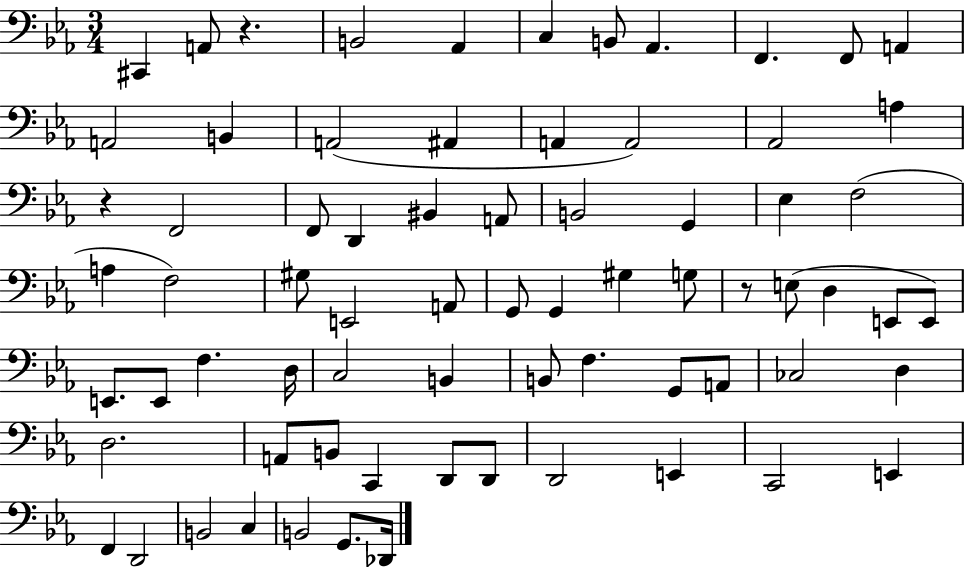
{
  \clef bass
  \numericTimeSignature
  \time 3/4
  \key ees \major
  cis,4 a,8 r4. | b,2 aes,4 | c4 b,8 aes,4. | f,4. f,8 a,4 | \break a,2 b,4 | a,2( ais,4 | a,4 a,2) | aes,2 a4 | \break r4 f,2 | f,8 d,4 bis,4 a,8 | b,2 g,4 | ees4 f2( | \break a4 f2) | gis8 e,2 a,8 | g,8 g,4 gis4 g8 | r8 e8( d4 e,8 e,8) | \break e,8. e,8 f4. d16 | c2 b,4 | b,8 f4. g,8 a,8 | ces2 d4 | \break d2. | a,8 b,8 c,4 d,8 d,8 | d,2 e,4 | c,2 e,4 | \break f,4 d,2 | b,2 c4 | b,2 g,8. des,16 | \bar "|."
}